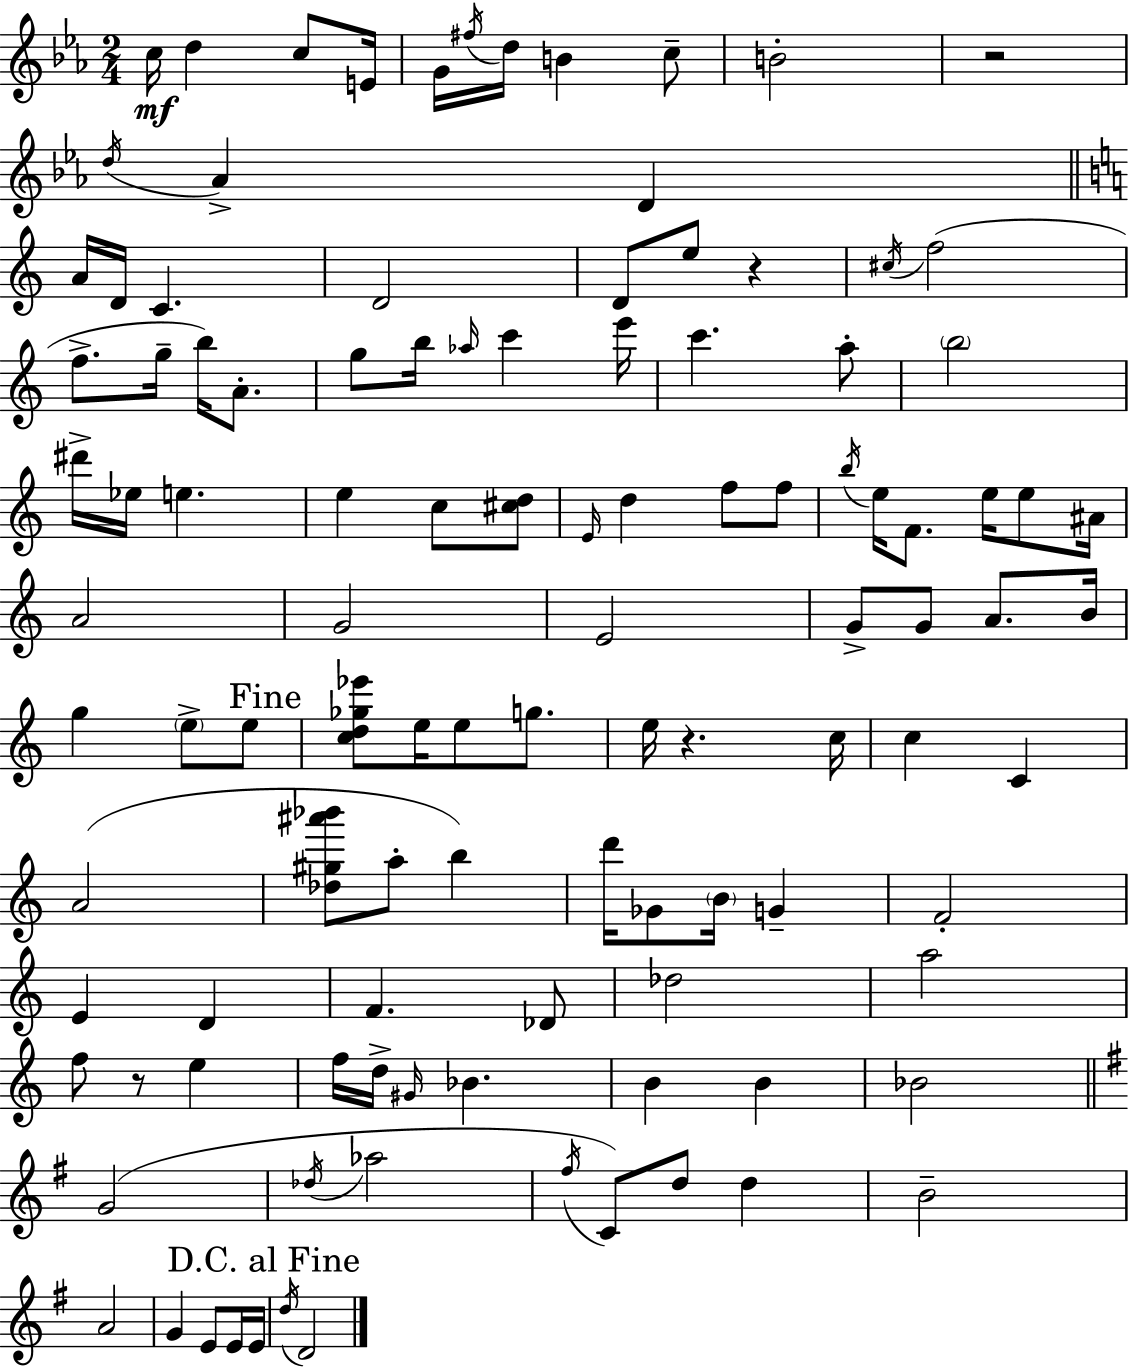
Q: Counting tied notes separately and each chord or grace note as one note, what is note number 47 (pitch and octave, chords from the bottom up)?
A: E5